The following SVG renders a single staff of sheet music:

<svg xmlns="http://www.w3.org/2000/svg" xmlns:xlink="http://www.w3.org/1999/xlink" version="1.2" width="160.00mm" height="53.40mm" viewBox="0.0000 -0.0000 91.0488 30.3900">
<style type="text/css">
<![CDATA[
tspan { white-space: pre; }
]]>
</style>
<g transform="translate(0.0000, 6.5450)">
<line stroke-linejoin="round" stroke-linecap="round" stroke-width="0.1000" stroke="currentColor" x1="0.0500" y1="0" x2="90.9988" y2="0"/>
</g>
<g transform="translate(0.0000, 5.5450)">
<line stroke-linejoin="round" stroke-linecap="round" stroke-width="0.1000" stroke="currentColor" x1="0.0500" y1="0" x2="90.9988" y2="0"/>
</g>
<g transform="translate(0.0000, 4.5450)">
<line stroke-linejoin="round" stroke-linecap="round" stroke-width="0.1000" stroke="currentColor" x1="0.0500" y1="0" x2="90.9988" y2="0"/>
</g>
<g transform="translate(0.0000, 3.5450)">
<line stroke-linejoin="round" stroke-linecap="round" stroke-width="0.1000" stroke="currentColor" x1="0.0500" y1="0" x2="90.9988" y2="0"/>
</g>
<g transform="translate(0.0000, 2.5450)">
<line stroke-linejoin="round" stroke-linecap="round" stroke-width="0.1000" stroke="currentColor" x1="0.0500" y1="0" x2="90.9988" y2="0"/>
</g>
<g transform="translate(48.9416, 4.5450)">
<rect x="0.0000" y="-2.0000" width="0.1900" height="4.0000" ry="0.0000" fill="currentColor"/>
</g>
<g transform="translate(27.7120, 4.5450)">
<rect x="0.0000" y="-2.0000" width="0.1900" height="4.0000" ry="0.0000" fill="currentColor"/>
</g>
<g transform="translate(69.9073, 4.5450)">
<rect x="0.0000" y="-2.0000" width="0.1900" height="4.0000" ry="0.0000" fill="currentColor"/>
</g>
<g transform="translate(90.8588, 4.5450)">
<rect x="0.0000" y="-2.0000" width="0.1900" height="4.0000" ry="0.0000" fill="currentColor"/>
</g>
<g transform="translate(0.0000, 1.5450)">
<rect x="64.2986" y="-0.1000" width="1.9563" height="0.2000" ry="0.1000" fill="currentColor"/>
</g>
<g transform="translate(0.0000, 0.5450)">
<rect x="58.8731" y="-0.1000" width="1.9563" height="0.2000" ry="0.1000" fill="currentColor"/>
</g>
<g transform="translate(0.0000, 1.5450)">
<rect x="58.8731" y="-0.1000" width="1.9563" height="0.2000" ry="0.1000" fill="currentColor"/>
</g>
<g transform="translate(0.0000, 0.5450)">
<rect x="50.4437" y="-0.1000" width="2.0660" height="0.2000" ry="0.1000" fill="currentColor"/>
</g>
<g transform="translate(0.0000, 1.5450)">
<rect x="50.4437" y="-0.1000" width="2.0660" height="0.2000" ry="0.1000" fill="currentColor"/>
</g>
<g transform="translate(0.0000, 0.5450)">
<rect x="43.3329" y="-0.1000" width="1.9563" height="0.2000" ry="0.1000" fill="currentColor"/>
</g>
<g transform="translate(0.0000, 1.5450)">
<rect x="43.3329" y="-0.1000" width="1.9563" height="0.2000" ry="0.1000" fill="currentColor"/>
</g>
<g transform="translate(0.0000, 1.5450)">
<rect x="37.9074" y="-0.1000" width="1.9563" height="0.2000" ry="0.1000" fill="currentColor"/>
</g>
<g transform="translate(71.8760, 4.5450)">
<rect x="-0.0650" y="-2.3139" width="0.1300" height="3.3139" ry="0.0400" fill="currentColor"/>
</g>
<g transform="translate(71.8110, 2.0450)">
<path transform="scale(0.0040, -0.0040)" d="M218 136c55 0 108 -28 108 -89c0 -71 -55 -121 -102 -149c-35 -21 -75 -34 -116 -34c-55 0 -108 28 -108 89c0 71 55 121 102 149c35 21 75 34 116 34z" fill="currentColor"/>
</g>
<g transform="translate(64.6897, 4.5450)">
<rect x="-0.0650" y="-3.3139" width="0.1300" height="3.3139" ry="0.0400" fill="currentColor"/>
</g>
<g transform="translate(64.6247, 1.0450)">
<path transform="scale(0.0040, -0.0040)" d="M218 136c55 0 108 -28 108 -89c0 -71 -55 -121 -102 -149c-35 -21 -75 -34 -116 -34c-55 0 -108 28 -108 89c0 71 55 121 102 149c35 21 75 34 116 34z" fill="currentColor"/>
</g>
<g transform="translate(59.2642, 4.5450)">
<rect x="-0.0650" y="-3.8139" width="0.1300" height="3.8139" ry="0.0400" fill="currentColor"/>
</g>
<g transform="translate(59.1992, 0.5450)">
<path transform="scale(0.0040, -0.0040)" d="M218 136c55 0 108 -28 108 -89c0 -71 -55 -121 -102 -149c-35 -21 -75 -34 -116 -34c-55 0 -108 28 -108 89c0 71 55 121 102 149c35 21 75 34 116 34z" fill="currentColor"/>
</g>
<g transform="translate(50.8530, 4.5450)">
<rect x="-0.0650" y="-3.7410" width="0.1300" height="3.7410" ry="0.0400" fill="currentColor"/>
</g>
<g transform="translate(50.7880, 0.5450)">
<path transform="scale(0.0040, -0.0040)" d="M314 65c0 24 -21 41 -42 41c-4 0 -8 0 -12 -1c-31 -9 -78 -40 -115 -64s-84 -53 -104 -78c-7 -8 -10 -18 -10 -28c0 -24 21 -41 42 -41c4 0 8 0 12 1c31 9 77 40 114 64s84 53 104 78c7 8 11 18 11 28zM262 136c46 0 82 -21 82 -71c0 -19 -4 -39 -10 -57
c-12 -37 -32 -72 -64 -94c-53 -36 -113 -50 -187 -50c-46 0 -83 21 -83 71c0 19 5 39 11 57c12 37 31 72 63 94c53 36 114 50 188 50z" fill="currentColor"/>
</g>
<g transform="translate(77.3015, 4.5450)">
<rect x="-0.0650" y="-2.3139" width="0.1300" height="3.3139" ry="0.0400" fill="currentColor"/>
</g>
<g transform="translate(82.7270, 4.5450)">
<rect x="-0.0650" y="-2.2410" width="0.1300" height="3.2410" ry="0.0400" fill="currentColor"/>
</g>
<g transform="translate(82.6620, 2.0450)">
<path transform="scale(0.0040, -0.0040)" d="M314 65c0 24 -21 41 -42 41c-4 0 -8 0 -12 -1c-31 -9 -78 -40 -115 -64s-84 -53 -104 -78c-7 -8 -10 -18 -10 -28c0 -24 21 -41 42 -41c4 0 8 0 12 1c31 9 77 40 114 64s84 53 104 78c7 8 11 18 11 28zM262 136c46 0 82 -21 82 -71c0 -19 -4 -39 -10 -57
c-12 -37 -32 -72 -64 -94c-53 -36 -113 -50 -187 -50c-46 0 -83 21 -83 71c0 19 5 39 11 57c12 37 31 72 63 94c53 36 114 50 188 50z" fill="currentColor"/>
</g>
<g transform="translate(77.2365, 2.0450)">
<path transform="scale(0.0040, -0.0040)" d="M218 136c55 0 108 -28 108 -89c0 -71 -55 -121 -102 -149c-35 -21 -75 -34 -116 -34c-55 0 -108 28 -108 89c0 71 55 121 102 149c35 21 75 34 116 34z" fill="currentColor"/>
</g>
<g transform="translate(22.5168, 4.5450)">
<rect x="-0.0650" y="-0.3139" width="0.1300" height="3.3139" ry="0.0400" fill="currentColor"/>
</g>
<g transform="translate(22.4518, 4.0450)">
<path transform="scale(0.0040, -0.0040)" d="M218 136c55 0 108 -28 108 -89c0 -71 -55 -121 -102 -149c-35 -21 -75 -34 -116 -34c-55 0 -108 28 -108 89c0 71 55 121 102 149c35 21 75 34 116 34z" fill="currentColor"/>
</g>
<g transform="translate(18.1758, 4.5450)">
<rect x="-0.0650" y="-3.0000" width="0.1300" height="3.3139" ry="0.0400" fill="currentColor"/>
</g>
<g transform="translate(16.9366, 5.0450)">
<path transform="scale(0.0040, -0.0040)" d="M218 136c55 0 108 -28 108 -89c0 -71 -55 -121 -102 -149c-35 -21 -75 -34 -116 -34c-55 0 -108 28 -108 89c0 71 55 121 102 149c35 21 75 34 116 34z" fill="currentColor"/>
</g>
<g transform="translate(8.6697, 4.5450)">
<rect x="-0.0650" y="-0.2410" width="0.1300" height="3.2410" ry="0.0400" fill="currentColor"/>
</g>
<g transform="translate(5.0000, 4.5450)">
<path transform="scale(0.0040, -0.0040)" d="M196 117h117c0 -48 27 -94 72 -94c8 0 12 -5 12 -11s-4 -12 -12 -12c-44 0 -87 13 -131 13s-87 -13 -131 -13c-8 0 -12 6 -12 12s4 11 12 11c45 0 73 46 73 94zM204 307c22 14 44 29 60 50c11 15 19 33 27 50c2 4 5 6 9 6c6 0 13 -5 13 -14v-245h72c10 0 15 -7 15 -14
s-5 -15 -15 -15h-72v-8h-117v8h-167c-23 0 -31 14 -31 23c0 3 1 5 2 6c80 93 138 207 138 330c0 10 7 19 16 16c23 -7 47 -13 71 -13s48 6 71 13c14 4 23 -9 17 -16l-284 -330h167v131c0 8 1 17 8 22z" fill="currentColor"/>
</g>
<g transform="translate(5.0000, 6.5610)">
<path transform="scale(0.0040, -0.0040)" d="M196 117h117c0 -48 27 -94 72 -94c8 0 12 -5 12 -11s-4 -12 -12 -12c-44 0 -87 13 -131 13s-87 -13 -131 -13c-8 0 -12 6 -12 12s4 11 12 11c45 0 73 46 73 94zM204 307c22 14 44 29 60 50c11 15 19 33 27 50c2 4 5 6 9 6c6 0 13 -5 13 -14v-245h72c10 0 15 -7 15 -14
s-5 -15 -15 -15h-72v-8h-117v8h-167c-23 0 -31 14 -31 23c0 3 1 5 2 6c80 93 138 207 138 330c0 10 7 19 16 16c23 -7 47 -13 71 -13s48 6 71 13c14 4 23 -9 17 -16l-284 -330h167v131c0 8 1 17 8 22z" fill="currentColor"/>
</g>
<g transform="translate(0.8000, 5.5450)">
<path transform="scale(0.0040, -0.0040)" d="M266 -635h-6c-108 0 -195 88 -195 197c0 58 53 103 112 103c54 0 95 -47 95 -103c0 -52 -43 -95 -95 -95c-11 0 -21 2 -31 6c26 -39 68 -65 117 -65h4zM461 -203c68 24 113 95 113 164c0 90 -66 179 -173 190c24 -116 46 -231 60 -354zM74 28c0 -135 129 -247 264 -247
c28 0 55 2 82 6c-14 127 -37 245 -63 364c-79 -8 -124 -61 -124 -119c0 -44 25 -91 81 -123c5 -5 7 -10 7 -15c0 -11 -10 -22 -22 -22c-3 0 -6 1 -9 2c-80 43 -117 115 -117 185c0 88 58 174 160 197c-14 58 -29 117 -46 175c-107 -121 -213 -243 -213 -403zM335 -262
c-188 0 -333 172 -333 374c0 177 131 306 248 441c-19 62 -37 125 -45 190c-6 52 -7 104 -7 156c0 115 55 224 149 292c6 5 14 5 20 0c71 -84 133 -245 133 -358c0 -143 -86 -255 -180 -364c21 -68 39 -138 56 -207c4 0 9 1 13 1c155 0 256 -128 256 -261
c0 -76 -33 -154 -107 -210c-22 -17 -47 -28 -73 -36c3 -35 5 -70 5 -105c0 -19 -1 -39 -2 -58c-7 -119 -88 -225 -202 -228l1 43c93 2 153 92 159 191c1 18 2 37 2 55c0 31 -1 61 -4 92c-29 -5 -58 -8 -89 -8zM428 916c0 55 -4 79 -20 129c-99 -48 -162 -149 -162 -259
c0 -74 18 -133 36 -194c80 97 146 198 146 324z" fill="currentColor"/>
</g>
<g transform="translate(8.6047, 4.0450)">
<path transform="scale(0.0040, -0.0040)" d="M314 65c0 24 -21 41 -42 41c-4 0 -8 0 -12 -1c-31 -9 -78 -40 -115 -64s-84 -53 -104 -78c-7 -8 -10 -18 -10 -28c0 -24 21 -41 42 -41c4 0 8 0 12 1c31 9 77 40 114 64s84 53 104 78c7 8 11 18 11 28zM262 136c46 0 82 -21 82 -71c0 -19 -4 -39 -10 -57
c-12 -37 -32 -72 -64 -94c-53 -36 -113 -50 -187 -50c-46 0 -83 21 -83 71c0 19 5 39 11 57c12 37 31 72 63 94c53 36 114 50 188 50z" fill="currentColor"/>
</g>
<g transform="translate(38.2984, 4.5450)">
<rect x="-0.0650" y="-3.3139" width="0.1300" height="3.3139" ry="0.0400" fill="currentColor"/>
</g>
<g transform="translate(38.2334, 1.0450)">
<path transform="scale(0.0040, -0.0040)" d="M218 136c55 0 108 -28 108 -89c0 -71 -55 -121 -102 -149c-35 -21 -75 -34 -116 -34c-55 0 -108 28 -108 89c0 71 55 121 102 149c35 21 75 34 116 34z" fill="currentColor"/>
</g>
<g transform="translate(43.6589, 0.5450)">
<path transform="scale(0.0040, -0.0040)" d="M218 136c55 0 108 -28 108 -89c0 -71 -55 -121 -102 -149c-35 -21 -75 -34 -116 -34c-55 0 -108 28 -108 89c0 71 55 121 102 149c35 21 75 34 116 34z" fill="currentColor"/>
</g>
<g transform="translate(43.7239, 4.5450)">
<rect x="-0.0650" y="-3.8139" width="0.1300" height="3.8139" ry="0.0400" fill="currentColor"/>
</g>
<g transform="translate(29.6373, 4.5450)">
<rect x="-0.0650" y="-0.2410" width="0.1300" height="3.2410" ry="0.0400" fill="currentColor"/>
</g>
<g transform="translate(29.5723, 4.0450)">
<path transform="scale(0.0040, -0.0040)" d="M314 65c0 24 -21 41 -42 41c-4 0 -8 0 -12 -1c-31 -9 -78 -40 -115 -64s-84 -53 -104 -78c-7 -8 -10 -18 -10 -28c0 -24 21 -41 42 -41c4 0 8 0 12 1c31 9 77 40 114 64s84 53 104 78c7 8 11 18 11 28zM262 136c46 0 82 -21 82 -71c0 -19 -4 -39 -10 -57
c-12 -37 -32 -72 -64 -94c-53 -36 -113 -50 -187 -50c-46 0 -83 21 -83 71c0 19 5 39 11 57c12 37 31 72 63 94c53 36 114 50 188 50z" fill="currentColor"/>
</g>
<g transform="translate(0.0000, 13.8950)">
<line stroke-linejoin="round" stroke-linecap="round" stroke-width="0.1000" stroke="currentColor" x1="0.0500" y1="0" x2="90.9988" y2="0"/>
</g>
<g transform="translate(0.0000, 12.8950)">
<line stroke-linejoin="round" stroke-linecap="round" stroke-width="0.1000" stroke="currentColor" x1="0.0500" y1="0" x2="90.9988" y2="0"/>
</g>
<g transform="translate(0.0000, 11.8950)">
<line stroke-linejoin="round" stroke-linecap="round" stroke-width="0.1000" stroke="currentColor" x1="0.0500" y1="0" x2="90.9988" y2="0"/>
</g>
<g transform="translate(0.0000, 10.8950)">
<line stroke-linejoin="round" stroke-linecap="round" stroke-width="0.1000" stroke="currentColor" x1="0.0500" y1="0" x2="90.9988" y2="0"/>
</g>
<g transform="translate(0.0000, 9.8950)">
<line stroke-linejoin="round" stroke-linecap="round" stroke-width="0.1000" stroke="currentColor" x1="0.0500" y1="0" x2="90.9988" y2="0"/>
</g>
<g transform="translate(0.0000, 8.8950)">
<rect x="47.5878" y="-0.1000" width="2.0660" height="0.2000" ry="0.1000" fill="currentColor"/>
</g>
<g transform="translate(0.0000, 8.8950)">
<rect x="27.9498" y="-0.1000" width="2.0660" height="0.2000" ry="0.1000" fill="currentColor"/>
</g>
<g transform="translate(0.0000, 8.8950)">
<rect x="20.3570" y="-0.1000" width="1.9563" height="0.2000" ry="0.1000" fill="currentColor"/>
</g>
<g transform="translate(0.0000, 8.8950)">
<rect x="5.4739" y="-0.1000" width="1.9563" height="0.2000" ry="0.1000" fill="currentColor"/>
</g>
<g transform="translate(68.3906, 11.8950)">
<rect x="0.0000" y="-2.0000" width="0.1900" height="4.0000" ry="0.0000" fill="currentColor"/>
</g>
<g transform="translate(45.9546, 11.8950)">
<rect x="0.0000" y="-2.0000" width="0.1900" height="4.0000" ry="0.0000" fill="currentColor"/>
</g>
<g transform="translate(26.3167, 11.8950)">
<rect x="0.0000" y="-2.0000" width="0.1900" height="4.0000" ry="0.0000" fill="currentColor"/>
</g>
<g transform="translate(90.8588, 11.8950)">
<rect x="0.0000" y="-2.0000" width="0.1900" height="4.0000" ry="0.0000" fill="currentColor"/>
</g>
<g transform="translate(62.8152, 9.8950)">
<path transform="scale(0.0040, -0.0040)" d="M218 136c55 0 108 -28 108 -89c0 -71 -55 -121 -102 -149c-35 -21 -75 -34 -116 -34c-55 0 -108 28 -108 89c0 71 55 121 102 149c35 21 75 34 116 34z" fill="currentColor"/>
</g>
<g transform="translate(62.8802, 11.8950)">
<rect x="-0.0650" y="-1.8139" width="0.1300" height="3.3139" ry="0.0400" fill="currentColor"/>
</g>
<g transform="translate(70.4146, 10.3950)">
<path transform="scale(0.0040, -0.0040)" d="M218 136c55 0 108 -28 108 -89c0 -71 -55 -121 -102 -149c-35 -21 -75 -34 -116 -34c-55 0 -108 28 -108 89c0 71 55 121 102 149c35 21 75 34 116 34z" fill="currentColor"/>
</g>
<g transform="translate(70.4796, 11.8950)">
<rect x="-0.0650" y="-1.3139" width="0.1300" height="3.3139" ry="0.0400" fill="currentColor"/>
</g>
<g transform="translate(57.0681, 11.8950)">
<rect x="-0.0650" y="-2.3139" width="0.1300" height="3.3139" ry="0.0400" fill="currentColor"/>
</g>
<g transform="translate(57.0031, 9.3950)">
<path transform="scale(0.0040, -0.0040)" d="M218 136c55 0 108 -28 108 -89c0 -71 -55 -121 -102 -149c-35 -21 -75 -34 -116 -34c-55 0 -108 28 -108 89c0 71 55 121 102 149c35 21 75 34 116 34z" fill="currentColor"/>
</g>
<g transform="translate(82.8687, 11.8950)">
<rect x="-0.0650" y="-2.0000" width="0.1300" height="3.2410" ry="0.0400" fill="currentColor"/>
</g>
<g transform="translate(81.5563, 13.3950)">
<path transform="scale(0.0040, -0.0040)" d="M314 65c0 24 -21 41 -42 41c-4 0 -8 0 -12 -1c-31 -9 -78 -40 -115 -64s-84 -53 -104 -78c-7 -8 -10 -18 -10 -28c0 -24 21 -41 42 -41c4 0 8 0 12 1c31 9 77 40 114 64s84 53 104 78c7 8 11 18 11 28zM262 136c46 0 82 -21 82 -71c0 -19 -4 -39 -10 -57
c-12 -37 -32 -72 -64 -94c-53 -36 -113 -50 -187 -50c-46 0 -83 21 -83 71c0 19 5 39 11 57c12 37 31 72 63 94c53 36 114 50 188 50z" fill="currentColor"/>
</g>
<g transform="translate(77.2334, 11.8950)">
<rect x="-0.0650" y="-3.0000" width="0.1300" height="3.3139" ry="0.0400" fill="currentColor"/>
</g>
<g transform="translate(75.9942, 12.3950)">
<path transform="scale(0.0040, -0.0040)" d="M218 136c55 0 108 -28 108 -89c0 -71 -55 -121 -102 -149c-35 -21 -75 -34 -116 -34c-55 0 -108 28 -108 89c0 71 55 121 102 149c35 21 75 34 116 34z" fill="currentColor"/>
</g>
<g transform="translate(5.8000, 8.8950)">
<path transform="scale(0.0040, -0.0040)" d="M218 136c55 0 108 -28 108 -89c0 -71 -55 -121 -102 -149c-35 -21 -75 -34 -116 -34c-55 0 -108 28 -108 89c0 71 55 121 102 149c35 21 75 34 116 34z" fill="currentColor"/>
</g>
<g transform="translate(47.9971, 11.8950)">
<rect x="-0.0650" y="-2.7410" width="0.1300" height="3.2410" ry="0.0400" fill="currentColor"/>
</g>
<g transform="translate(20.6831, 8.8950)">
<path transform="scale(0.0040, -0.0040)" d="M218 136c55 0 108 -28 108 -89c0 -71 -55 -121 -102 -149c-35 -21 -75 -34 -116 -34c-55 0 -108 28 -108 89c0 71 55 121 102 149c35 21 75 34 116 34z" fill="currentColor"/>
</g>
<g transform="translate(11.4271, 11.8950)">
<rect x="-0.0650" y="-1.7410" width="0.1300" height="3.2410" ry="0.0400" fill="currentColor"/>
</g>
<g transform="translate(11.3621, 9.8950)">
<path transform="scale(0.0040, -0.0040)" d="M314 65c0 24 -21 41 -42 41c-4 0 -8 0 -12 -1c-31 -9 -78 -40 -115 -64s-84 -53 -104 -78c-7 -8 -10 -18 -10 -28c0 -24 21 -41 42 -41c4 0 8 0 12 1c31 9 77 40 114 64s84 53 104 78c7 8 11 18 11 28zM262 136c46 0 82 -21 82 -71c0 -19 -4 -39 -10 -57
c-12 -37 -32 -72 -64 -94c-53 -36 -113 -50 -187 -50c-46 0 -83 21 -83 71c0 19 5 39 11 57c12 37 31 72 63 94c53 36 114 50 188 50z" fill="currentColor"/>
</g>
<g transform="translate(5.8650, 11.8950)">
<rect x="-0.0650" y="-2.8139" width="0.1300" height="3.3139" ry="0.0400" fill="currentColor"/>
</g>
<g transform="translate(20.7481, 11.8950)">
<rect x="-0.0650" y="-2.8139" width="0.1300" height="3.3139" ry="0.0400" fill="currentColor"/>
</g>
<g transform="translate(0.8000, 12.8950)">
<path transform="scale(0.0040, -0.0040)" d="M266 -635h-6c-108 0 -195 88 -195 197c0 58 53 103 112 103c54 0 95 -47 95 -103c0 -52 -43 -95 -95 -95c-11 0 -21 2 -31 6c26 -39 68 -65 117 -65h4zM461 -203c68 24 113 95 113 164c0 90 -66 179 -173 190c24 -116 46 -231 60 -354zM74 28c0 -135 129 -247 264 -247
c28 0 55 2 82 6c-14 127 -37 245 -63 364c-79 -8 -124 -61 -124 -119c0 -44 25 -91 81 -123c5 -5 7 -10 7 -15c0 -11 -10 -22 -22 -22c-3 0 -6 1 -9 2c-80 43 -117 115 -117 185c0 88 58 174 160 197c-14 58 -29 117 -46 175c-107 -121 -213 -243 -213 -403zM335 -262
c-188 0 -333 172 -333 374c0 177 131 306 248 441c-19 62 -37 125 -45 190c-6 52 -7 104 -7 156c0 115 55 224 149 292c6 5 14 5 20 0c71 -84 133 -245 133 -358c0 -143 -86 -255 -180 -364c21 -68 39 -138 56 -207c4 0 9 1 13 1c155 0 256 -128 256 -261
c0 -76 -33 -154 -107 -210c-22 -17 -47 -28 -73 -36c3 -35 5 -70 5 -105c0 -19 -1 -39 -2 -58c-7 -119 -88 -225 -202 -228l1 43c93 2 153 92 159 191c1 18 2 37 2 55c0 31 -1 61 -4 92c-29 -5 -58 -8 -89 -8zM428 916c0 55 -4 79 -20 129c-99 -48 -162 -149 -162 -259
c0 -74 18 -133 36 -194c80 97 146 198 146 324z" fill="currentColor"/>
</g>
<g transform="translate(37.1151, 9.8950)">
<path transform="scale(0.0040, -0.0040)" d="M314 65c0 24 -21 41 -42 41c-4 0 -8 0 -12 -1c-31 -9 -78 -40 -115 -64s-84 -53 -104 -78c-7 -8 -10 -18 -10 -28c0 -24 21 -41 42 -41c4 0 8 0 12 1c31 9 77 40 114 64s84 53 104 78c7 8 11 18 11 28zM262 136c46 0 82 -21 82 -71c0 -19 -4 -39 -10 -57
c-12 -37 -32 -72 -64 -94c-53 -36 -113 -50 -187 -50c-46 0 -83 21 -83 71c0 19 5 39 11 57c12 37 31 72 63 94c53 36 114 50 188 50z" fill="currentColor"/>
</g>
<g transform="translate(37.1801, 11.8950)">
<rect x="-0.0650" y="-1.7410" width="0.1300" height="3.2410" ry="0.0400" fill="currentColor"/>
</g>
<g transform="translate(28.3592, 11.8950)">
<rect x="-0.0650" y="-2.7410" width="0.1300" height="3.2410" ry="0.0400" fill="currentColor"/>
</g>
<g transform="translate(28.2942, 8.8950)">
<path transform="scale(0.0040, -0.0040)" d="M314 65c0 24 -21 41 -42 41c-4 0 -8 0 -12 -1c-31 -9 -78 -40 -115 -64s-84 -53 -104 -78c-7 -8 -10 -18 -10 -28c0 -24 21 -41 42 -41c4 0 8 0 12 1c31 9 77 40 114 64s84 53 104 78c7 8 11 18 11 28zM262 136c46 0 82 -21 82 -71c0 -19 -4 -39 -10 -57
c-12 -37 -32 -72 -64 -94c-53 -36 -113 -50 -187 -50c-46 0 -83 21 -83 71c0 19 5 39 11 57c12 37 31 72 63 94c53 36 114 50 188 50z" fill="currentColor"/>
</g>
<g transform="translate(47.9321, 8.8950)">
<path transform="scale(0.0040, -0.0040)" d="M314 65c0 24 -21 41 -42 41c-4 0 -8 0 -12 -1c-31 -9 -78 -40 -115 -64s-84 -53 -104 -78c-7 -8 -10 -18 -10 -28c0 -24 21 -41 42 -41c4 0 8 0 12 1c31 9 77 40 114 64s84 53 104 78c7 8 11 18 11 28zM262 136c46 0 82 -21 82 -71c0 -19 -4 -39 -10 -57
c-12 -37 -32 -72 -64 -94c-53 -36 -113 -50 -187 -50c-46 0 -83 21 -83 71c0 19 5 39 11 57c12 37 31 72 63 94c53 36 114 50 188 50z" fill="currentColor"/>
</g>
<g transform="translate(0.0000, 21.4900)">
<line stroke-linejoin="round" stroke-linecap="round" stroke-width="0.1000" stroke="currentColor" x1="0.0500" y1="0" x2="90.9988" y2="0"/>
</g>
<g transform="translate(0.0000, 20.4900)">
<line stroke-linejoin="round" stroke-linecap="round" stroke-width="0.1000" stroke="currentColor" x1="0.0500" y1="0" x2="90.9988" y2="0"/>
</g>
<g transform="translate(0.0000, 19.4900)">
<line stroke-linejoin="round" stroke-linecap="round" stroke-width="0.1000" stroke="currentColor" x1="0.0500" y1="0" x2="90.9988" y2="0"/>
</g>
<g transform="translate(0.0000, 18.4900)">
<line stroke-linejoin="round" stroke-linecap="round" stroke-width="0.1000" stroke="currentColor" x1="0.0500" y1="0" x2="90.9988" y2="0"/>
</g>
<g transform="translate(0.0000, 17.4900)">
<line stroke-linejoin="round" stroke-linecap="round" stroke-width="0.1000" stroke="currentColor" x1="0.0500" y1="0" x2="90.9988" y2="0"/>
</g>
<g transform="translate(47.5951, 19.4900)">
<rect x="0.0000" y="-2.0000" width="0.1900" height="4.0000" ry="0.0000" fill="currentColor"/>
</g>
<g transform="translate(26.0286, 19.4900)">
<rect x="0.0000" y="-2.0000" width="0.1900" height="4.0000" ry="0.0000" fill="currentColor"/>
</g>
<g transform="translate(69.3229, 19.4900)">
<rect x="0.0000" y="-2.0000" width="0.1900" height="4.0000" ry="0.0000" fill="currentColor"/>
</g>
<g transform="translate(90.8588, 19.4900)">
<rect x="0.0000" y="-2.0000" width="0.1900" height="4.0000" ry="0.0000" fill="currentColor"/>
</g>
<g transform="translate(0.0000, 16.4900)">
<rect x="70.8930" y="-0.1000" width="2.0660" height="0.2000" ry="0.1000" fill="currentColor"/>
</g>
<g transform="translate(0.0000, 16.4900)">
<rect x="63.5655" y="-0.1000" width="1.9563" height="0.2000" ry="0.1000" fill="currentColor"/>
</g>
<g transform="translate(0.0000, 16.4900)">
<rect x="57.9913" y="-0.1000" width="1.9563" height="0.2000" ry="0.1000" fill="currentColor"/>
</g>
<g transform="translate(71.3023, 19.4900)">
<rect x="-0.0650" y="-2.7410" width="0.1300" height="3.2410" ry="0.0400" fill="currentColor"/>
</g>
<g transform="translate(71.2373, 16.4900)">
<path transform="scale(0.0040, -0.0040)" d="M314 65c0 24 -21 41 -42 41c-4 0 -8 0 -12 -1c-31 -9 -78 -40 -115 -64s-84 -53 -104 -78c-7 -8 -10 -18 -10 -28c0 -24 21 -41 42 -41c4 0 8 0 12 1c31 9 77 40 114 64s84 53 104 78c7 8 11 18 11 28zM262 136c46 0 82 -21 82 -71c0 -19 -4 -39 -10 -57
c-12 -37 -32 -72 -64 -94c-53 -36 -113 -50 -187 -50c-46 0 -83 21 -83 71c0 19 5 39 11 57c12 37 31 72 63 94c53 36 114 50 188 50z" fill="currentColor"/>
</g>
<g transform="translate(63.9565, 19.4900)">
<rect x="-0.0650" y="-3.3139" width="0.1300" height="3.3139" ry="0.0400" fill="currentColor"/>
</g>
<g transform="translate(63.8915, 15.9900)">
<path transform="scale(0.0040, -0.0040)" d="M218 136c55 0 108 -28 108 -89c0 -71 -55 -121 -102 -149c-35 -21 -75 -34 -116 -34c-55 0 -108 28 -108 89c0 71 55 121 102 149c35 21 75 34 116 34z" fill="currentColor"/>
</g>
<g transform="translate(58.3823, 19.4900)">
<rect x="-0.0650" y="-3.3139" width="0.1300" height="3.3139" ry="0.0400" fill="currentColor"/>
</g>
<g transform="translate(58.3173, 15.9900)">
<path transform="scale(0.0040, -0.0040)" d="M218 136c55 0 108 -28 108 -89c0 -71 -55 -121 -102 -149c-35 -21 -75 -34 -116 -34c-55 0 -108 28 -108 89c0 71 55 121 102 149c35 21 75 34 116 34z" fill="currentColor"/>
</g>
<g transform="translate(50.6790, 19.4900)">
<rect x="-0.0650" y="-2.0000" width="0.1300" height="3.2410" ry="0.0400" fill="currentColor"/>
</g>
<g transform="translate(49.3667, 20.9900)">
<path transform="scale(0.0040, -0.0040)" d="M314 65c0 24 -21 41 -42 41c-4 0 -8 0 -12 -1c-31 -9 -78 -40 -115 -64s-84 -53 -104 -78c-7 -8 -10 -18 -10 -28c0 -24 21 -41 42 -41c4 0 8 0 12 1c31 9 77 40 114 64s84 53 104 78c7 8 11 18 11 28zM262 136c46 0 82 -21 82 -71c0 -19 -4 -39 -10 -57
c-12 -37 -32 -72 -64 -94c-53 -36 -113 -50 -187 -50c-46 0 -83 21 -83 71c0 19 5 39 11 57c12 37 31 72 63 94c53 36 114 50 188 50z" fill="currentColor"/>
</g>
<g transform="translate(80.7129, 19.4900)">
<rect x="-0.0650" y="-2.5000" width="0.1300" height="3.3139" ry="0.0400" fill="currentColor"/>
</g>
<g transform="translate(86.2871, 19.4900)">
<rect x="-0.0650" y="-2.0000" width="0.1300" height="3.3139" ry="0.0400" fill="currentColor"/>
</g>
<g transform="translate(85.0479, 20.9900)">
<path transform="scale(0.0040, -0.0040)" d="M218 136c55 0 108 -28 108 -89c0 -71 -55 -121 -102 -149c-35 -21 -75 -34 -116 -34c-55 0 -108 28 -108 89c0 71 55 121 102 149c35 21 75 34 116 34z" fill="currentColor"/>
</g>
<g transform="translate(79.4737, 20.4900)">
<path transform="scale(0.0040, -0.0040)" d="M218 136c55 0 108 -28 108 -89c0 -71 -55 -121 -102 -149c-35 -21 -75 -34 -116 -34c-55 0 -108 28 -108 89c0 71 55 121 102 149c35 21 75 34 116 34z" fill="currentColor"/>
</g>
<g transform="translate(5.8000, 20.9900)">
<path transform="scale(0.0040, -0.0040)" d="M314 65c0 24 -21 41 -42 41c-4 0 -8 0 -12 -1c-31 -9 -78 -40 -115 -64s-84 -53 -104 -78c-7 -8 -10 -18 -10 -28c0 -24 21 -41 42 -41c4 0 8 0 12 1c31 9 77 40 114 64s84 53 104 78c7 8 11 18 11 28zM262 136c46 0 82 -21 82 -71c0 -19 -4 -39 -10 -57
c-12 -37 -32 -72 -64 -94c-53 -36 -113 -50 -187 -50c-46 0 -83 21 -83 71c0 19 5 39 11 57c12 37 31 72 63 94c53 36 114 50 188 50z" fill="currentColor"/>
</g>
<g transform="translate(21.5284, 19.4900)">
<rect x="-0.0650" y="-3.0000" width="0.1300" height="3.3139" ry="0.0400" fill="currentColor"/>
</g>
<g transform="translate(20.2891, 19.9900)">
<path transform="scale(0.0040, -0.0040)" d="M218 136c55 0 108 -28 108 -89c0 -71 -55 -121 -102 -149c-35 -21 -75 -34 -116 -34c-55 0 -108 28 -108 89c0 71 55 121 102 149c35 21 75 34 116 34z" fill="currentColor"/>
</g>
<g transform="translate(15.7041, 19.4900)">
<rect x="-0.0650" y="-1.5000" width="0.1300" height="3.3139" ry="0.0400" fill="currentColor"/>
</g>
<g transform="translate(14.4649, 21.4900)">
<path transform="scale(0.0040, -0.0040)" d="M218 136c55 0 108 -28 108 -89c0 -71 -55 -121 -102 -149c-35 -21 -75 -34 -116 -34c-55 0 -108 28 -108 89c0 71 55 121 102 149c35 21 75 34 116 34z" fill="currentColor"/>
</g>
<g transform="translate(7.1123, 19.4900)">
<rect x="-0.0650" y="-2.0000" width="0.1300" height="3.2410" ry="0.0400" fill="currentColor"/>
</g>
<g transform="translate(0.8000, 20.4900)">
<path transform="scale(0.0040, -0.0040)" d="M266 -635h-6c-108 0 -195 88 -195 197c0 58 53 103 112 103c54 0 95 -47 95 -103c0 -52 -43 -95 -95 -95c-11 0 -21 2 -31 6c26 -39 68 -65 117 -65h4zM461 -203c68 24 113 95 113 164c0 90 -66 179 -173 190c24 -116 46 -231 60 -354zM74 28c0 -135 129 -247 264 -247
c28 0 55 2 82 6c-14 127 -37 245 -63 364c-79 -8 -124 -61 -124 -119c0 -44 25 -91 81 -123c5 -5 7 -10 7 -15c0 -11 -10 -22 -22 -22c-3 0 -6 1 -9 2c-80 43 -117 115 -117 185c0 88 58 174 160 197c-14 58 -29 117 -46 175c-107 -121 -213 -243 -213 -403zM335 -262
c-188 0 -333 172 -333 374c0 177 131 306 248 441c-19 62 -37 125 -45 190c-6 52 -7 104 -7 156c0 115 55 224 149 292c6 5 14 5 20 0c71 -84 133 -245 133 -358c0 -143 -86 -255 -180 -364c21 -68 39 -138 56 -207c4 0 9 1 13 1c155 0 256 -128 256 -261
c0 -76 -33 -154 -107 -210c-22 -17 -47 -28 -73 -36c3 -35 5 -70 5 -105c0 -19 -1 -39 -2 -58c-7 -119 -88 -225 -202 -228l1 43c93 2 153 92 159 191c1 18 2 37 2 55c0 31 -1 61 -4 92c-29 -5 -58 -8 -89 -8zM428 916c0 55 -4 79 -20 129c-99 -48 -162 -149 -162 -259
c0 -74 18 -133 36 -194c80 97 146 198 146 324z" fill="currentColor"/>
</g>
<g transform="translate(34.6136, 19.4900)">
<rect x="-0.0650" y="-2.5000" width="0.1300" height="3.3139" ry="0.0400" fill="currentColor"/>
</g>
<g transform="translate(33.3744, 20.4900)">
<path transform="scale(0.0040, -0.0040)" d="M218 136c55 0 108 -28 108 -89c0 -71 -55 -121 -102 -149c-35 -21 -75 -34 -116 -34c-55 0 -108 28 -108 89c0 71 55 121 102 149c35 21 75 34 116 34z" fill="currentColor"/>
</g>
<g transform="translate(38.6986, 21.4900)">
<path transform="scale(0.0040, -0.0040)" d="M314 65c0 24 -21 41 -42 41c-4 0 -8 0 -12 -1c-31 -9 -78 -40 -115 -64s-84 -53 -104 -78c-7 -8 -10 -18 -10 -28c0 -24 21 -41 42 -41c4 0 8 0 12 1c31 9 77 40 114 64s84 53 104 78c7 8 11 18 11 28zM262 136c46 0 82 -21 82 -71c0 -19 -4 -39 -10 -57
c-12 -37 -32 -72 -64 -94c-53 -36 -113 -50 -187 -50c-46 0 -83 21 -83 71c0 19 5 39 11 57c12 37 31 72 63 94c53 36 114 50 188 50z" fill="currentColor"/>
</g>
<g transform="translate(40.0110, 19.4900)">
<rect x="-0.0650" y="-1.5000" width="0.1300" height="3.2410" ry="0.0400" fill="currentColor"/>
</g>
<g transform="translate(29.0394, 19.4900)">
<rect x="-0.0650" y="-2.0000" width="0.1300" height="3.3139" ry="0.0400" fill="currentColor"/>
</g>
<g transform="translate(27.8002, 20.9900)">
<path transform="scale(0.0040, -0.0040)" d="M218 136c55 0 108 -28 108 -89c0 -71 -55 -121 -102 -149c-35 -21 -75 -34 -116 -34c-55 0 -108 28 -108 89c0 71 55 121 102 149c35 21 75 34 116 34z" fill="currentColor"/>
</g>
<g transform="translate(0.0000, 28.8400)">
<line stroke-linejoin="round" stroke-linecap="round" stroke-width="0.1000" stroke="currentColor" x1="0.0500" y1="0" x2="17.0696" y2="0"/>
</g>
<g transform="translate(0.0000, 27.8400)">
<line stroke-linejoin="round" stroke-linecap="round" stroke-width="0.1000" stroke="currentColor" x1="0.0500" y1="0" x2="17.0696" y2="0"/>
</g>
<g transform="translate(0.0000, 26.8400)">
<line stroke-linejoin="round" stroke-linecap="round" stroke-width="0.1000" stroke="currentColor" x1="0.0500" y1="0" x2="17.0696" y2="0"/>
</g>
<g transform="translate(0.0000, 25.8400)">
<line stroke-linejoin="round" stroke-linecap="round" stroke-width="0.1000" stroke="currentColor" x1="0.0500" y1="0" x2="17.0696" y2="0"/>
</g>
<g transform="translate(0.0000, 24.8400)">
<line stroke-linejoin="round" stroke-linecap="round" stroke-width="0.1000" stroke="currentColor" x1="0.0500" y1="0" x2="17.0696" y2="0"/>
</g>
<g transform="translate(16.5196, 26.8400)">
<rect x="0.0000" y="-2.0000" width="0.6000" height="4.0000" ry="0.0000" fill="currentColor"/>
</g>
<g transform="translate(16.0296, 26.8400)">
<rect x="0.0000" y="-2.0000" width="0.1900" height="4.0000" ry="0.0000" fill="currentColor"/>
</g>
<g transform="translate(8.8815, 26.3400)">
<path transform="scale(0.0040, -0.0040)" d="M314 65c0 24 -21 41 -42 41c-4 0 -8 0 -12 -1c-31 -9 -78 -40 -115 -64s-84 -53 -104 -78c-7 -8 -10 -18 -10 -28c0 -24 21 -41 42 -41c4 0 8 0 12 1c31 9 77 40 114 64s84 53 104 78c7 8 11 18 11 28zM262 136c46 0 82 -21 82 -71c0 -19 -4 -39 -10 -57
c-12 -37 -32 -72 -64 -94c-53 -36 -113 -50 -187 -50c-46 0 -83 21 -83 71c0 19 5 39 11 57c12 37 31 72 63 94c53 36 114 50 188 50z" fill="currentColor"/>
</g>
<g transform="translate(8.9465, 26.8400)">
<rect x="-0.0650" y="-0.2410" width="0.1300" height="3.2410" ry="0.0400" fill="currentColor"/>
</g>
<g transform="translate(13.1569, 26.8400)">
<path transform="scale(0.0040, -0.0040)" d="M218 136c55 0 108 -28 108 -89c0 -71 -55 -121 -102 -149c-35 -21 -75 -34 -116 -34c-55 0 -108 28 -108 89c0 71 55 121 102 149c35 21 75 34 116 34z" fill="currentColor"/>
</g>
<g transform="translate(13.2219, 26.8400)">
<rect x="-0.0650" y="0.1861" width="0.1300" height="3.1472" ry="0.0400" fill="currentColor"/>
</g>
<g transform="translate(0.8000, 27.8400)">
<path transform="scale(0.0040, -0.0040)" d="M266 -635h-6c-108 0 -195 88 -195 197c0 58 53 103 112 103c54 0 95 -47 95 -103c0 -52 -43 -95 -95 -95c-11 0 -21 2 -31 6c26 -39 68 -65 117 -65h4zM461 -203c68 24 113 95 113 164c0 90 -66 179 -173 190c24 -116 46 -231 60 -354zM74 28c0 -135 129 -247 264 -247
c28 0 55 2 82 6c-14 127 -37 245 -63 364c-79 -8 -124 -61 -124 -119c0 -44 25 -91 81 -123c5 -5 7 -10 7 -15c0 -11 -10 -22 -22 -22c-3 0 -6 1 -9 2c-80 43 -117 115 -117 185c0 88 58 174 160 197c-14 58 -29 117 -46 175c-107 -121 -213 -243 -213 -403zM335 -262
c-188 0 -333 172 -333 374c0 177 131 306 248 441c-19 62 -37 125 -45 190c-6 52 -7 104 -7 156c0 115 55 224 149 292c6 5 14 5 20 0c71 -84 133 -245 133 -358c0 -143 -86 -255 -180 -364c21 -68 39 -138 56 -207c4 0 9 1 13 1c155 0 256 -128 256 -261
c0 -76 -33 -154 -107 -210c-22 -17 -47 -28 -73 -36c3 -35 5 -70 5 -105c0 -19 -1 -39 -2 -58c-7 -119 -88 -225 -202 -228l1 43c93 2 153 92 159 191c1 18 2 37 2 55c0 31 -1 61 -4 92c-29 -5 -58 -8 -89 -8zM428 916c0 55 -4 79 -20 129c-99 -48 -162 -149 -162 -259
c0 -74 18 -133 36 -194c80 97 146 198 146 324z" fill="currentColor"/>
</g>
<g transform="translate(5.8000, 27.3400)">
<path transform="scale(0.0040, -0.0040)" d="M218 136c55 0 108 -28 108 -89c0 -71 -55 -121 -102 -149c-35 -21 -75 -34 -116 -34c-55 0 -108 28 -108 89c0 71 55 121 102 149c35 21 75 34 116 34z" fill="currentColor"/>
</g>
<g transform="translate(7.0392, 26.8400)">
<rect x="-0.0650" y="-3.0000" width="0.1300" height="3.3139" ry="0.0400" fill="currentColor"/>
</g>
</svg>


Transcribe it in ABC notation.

X:1
T:
M:4/4
L:1/8
K:C
c4 A2 c2 | c4 b2 c'2 | c'4 c'2 b2 | g2 g2 g4 |
a2 f4 a2 | a4 f4 | a4 g2 f2 | e2 A2 F4 |
F4 E2 A2 | F2 G2 E4 | F4 b2 b2 | a4 G2 F2 |
A2 c4 B2 |]